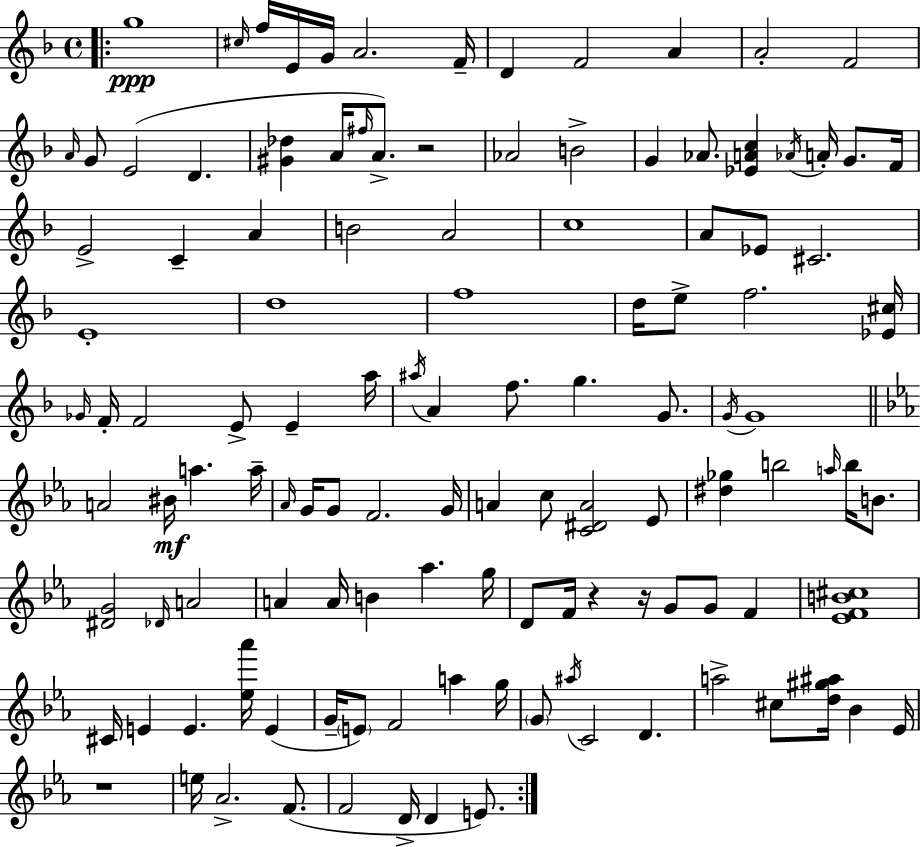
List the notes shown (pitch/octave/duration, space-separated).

G5/w {C#5/s} F5/s E4/s G4/s A4/h. F4/s D4/q F4/h A4/q A4/h F4/h {A4/s} G4/e E4/h D4/q. [G#4,Db5]/q A4/s {F#5/s} A4/e. R/h Ab4/h B4/h G4/q Ab4/e. [Eb4,A4,C5]/q {Ab4/s} A4/s G4/e. F4/s E4/h C4/q A4/q B4/h A4/h C5/w A4/e Eb4/e C#4/h. E4/w D5/w F5/w D5/s E5/e F5/h. [Eb4,C#5]/s {Gb4/s} F4/s F4/h E4/e E4/q A5/s {A#5/s} A4/q F5/e. G5/q. G4/e. {G4/s} G4/w A4/h B#4/s A5/q. A5/s {Ab4/s} G4/s G4/e F4/h. G4/s A4/q C5/e [C4,D#4,A4]/h Eb4/e [D#5,Gb5]/q B5/h {A5/s} B5/s B4/e. [D#4,G4]/h {Db4/s} A4/h A4/q A4/s B4/q Ab5/q. G5/s D4/e F4/s R/q R/s G4/e G4/e F4/q [Eb4,F4,B4,C#5]/w C#4/s E4/q E4/q. [Eb5,Ab6]/s E4/q G4/s E4/e F4/h A5/q G5/s G4/e {A#5/s} C4/h D4/q. A5/h C#5/e [D5,G#5,A#5]/s Bb4/q Eb4/s R/w E5/s Ab4/h. F4/e. F4/h D4/s D4/q E4/e.